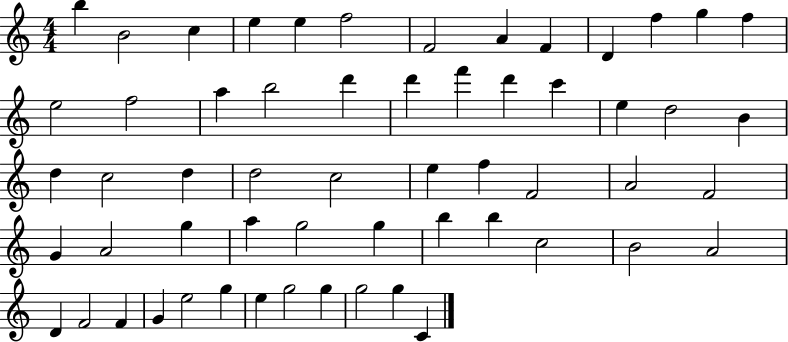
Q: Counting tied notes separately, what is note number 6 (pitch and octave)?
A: F5